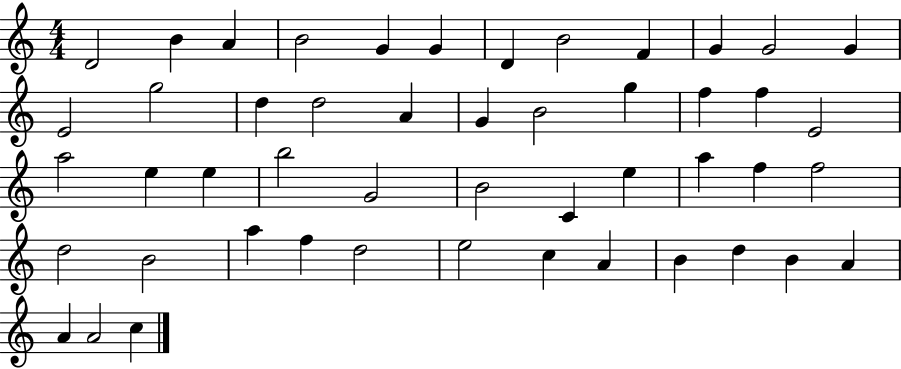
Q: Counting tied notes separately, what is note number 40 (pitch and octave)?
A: E5